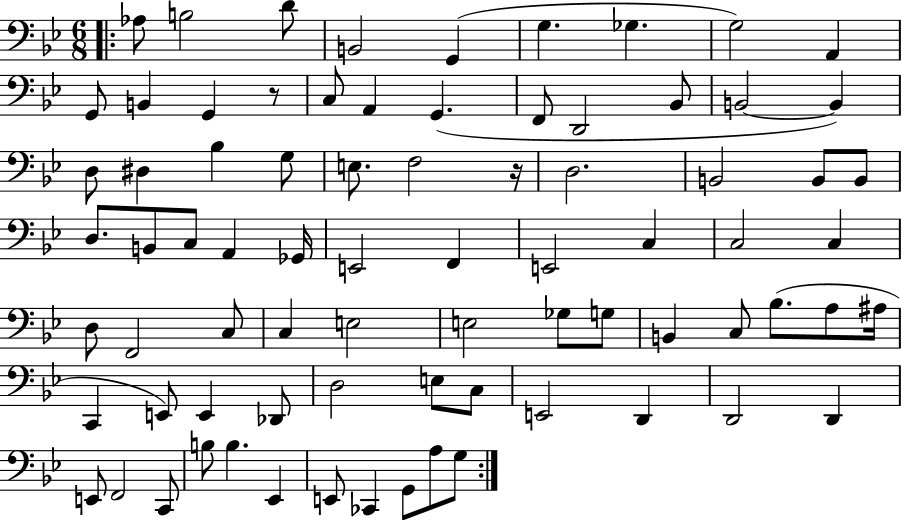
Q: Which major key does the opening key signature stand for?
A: Bb major